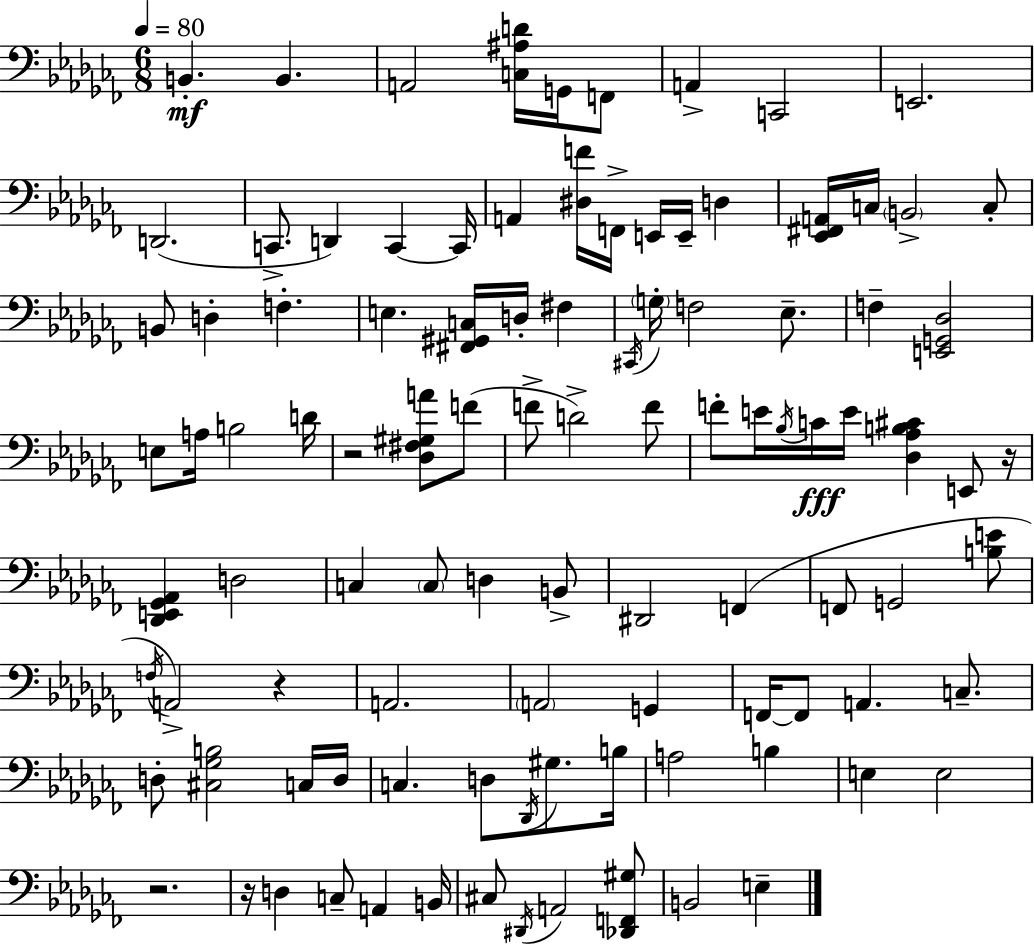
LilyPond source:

{
  \clef bass
  \numericTimeSignature
  \time 6/8
  \key aes \minor
  \tempo 4 = 80
  b,4.-.\mf b,4. | a,2 <c ais d'>16 g,16 f,8 | a,4-> c,2 | e,2. | \break d,2.( | c,8.-> d,4) c,4~ c,16 | a,4 <dis f'>16 f,16-> e,16 e,16-- d4 | <ees, fis, a,>16 c16 \parenthesize b,2-> c8-. | \break b,8 d4-. f4.-. | e4. <fis, gis, c>16 d16-. fis4 | \acciaccatura { cis,16 } \parenthesize g16-. f2 ees8.-- | f4-- <e, g, des>2 | \break e8 a16 b2 d'16 | r2 <des fis gis a'>8 f'8( | f'8-> d'2->) f'8 | f'8-. e'16 \acciaccatura { bes16 } c'16\fff e'16 <des aes b cis'>4 e,8 r16 | \break <des, e, ges, aes,>4 d2 | c4 \parenthesize c8 d4 b,8-> | dis,2 f,4( | f,8 g,2 <b e'>8 | \break \acciaccatura { f16 }) a,2-> r4 | a,2. | \parenthesize a,2 g,4 | f,16~ f,8 a,4. c8.-- | \break d8-. <cis ges b>2 c16 d16 | c4. d8 \acciaccatura { des,16 } gis8. b16 | a2 b4 | e4 e2 | \break r2. | r16 d4 c8-- a,4 b,16 | cis8 \acciaccatura { dis,16 } a,2 <des, f, gis>8 | b,2 e4-- | \break \bar "|."
}